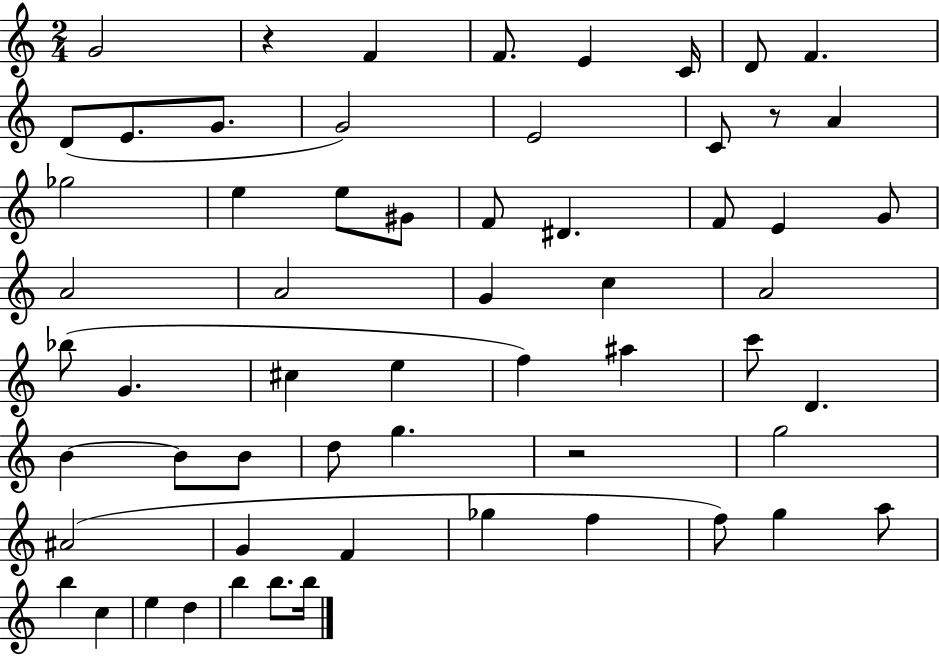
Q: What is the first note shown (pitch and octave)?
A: G4